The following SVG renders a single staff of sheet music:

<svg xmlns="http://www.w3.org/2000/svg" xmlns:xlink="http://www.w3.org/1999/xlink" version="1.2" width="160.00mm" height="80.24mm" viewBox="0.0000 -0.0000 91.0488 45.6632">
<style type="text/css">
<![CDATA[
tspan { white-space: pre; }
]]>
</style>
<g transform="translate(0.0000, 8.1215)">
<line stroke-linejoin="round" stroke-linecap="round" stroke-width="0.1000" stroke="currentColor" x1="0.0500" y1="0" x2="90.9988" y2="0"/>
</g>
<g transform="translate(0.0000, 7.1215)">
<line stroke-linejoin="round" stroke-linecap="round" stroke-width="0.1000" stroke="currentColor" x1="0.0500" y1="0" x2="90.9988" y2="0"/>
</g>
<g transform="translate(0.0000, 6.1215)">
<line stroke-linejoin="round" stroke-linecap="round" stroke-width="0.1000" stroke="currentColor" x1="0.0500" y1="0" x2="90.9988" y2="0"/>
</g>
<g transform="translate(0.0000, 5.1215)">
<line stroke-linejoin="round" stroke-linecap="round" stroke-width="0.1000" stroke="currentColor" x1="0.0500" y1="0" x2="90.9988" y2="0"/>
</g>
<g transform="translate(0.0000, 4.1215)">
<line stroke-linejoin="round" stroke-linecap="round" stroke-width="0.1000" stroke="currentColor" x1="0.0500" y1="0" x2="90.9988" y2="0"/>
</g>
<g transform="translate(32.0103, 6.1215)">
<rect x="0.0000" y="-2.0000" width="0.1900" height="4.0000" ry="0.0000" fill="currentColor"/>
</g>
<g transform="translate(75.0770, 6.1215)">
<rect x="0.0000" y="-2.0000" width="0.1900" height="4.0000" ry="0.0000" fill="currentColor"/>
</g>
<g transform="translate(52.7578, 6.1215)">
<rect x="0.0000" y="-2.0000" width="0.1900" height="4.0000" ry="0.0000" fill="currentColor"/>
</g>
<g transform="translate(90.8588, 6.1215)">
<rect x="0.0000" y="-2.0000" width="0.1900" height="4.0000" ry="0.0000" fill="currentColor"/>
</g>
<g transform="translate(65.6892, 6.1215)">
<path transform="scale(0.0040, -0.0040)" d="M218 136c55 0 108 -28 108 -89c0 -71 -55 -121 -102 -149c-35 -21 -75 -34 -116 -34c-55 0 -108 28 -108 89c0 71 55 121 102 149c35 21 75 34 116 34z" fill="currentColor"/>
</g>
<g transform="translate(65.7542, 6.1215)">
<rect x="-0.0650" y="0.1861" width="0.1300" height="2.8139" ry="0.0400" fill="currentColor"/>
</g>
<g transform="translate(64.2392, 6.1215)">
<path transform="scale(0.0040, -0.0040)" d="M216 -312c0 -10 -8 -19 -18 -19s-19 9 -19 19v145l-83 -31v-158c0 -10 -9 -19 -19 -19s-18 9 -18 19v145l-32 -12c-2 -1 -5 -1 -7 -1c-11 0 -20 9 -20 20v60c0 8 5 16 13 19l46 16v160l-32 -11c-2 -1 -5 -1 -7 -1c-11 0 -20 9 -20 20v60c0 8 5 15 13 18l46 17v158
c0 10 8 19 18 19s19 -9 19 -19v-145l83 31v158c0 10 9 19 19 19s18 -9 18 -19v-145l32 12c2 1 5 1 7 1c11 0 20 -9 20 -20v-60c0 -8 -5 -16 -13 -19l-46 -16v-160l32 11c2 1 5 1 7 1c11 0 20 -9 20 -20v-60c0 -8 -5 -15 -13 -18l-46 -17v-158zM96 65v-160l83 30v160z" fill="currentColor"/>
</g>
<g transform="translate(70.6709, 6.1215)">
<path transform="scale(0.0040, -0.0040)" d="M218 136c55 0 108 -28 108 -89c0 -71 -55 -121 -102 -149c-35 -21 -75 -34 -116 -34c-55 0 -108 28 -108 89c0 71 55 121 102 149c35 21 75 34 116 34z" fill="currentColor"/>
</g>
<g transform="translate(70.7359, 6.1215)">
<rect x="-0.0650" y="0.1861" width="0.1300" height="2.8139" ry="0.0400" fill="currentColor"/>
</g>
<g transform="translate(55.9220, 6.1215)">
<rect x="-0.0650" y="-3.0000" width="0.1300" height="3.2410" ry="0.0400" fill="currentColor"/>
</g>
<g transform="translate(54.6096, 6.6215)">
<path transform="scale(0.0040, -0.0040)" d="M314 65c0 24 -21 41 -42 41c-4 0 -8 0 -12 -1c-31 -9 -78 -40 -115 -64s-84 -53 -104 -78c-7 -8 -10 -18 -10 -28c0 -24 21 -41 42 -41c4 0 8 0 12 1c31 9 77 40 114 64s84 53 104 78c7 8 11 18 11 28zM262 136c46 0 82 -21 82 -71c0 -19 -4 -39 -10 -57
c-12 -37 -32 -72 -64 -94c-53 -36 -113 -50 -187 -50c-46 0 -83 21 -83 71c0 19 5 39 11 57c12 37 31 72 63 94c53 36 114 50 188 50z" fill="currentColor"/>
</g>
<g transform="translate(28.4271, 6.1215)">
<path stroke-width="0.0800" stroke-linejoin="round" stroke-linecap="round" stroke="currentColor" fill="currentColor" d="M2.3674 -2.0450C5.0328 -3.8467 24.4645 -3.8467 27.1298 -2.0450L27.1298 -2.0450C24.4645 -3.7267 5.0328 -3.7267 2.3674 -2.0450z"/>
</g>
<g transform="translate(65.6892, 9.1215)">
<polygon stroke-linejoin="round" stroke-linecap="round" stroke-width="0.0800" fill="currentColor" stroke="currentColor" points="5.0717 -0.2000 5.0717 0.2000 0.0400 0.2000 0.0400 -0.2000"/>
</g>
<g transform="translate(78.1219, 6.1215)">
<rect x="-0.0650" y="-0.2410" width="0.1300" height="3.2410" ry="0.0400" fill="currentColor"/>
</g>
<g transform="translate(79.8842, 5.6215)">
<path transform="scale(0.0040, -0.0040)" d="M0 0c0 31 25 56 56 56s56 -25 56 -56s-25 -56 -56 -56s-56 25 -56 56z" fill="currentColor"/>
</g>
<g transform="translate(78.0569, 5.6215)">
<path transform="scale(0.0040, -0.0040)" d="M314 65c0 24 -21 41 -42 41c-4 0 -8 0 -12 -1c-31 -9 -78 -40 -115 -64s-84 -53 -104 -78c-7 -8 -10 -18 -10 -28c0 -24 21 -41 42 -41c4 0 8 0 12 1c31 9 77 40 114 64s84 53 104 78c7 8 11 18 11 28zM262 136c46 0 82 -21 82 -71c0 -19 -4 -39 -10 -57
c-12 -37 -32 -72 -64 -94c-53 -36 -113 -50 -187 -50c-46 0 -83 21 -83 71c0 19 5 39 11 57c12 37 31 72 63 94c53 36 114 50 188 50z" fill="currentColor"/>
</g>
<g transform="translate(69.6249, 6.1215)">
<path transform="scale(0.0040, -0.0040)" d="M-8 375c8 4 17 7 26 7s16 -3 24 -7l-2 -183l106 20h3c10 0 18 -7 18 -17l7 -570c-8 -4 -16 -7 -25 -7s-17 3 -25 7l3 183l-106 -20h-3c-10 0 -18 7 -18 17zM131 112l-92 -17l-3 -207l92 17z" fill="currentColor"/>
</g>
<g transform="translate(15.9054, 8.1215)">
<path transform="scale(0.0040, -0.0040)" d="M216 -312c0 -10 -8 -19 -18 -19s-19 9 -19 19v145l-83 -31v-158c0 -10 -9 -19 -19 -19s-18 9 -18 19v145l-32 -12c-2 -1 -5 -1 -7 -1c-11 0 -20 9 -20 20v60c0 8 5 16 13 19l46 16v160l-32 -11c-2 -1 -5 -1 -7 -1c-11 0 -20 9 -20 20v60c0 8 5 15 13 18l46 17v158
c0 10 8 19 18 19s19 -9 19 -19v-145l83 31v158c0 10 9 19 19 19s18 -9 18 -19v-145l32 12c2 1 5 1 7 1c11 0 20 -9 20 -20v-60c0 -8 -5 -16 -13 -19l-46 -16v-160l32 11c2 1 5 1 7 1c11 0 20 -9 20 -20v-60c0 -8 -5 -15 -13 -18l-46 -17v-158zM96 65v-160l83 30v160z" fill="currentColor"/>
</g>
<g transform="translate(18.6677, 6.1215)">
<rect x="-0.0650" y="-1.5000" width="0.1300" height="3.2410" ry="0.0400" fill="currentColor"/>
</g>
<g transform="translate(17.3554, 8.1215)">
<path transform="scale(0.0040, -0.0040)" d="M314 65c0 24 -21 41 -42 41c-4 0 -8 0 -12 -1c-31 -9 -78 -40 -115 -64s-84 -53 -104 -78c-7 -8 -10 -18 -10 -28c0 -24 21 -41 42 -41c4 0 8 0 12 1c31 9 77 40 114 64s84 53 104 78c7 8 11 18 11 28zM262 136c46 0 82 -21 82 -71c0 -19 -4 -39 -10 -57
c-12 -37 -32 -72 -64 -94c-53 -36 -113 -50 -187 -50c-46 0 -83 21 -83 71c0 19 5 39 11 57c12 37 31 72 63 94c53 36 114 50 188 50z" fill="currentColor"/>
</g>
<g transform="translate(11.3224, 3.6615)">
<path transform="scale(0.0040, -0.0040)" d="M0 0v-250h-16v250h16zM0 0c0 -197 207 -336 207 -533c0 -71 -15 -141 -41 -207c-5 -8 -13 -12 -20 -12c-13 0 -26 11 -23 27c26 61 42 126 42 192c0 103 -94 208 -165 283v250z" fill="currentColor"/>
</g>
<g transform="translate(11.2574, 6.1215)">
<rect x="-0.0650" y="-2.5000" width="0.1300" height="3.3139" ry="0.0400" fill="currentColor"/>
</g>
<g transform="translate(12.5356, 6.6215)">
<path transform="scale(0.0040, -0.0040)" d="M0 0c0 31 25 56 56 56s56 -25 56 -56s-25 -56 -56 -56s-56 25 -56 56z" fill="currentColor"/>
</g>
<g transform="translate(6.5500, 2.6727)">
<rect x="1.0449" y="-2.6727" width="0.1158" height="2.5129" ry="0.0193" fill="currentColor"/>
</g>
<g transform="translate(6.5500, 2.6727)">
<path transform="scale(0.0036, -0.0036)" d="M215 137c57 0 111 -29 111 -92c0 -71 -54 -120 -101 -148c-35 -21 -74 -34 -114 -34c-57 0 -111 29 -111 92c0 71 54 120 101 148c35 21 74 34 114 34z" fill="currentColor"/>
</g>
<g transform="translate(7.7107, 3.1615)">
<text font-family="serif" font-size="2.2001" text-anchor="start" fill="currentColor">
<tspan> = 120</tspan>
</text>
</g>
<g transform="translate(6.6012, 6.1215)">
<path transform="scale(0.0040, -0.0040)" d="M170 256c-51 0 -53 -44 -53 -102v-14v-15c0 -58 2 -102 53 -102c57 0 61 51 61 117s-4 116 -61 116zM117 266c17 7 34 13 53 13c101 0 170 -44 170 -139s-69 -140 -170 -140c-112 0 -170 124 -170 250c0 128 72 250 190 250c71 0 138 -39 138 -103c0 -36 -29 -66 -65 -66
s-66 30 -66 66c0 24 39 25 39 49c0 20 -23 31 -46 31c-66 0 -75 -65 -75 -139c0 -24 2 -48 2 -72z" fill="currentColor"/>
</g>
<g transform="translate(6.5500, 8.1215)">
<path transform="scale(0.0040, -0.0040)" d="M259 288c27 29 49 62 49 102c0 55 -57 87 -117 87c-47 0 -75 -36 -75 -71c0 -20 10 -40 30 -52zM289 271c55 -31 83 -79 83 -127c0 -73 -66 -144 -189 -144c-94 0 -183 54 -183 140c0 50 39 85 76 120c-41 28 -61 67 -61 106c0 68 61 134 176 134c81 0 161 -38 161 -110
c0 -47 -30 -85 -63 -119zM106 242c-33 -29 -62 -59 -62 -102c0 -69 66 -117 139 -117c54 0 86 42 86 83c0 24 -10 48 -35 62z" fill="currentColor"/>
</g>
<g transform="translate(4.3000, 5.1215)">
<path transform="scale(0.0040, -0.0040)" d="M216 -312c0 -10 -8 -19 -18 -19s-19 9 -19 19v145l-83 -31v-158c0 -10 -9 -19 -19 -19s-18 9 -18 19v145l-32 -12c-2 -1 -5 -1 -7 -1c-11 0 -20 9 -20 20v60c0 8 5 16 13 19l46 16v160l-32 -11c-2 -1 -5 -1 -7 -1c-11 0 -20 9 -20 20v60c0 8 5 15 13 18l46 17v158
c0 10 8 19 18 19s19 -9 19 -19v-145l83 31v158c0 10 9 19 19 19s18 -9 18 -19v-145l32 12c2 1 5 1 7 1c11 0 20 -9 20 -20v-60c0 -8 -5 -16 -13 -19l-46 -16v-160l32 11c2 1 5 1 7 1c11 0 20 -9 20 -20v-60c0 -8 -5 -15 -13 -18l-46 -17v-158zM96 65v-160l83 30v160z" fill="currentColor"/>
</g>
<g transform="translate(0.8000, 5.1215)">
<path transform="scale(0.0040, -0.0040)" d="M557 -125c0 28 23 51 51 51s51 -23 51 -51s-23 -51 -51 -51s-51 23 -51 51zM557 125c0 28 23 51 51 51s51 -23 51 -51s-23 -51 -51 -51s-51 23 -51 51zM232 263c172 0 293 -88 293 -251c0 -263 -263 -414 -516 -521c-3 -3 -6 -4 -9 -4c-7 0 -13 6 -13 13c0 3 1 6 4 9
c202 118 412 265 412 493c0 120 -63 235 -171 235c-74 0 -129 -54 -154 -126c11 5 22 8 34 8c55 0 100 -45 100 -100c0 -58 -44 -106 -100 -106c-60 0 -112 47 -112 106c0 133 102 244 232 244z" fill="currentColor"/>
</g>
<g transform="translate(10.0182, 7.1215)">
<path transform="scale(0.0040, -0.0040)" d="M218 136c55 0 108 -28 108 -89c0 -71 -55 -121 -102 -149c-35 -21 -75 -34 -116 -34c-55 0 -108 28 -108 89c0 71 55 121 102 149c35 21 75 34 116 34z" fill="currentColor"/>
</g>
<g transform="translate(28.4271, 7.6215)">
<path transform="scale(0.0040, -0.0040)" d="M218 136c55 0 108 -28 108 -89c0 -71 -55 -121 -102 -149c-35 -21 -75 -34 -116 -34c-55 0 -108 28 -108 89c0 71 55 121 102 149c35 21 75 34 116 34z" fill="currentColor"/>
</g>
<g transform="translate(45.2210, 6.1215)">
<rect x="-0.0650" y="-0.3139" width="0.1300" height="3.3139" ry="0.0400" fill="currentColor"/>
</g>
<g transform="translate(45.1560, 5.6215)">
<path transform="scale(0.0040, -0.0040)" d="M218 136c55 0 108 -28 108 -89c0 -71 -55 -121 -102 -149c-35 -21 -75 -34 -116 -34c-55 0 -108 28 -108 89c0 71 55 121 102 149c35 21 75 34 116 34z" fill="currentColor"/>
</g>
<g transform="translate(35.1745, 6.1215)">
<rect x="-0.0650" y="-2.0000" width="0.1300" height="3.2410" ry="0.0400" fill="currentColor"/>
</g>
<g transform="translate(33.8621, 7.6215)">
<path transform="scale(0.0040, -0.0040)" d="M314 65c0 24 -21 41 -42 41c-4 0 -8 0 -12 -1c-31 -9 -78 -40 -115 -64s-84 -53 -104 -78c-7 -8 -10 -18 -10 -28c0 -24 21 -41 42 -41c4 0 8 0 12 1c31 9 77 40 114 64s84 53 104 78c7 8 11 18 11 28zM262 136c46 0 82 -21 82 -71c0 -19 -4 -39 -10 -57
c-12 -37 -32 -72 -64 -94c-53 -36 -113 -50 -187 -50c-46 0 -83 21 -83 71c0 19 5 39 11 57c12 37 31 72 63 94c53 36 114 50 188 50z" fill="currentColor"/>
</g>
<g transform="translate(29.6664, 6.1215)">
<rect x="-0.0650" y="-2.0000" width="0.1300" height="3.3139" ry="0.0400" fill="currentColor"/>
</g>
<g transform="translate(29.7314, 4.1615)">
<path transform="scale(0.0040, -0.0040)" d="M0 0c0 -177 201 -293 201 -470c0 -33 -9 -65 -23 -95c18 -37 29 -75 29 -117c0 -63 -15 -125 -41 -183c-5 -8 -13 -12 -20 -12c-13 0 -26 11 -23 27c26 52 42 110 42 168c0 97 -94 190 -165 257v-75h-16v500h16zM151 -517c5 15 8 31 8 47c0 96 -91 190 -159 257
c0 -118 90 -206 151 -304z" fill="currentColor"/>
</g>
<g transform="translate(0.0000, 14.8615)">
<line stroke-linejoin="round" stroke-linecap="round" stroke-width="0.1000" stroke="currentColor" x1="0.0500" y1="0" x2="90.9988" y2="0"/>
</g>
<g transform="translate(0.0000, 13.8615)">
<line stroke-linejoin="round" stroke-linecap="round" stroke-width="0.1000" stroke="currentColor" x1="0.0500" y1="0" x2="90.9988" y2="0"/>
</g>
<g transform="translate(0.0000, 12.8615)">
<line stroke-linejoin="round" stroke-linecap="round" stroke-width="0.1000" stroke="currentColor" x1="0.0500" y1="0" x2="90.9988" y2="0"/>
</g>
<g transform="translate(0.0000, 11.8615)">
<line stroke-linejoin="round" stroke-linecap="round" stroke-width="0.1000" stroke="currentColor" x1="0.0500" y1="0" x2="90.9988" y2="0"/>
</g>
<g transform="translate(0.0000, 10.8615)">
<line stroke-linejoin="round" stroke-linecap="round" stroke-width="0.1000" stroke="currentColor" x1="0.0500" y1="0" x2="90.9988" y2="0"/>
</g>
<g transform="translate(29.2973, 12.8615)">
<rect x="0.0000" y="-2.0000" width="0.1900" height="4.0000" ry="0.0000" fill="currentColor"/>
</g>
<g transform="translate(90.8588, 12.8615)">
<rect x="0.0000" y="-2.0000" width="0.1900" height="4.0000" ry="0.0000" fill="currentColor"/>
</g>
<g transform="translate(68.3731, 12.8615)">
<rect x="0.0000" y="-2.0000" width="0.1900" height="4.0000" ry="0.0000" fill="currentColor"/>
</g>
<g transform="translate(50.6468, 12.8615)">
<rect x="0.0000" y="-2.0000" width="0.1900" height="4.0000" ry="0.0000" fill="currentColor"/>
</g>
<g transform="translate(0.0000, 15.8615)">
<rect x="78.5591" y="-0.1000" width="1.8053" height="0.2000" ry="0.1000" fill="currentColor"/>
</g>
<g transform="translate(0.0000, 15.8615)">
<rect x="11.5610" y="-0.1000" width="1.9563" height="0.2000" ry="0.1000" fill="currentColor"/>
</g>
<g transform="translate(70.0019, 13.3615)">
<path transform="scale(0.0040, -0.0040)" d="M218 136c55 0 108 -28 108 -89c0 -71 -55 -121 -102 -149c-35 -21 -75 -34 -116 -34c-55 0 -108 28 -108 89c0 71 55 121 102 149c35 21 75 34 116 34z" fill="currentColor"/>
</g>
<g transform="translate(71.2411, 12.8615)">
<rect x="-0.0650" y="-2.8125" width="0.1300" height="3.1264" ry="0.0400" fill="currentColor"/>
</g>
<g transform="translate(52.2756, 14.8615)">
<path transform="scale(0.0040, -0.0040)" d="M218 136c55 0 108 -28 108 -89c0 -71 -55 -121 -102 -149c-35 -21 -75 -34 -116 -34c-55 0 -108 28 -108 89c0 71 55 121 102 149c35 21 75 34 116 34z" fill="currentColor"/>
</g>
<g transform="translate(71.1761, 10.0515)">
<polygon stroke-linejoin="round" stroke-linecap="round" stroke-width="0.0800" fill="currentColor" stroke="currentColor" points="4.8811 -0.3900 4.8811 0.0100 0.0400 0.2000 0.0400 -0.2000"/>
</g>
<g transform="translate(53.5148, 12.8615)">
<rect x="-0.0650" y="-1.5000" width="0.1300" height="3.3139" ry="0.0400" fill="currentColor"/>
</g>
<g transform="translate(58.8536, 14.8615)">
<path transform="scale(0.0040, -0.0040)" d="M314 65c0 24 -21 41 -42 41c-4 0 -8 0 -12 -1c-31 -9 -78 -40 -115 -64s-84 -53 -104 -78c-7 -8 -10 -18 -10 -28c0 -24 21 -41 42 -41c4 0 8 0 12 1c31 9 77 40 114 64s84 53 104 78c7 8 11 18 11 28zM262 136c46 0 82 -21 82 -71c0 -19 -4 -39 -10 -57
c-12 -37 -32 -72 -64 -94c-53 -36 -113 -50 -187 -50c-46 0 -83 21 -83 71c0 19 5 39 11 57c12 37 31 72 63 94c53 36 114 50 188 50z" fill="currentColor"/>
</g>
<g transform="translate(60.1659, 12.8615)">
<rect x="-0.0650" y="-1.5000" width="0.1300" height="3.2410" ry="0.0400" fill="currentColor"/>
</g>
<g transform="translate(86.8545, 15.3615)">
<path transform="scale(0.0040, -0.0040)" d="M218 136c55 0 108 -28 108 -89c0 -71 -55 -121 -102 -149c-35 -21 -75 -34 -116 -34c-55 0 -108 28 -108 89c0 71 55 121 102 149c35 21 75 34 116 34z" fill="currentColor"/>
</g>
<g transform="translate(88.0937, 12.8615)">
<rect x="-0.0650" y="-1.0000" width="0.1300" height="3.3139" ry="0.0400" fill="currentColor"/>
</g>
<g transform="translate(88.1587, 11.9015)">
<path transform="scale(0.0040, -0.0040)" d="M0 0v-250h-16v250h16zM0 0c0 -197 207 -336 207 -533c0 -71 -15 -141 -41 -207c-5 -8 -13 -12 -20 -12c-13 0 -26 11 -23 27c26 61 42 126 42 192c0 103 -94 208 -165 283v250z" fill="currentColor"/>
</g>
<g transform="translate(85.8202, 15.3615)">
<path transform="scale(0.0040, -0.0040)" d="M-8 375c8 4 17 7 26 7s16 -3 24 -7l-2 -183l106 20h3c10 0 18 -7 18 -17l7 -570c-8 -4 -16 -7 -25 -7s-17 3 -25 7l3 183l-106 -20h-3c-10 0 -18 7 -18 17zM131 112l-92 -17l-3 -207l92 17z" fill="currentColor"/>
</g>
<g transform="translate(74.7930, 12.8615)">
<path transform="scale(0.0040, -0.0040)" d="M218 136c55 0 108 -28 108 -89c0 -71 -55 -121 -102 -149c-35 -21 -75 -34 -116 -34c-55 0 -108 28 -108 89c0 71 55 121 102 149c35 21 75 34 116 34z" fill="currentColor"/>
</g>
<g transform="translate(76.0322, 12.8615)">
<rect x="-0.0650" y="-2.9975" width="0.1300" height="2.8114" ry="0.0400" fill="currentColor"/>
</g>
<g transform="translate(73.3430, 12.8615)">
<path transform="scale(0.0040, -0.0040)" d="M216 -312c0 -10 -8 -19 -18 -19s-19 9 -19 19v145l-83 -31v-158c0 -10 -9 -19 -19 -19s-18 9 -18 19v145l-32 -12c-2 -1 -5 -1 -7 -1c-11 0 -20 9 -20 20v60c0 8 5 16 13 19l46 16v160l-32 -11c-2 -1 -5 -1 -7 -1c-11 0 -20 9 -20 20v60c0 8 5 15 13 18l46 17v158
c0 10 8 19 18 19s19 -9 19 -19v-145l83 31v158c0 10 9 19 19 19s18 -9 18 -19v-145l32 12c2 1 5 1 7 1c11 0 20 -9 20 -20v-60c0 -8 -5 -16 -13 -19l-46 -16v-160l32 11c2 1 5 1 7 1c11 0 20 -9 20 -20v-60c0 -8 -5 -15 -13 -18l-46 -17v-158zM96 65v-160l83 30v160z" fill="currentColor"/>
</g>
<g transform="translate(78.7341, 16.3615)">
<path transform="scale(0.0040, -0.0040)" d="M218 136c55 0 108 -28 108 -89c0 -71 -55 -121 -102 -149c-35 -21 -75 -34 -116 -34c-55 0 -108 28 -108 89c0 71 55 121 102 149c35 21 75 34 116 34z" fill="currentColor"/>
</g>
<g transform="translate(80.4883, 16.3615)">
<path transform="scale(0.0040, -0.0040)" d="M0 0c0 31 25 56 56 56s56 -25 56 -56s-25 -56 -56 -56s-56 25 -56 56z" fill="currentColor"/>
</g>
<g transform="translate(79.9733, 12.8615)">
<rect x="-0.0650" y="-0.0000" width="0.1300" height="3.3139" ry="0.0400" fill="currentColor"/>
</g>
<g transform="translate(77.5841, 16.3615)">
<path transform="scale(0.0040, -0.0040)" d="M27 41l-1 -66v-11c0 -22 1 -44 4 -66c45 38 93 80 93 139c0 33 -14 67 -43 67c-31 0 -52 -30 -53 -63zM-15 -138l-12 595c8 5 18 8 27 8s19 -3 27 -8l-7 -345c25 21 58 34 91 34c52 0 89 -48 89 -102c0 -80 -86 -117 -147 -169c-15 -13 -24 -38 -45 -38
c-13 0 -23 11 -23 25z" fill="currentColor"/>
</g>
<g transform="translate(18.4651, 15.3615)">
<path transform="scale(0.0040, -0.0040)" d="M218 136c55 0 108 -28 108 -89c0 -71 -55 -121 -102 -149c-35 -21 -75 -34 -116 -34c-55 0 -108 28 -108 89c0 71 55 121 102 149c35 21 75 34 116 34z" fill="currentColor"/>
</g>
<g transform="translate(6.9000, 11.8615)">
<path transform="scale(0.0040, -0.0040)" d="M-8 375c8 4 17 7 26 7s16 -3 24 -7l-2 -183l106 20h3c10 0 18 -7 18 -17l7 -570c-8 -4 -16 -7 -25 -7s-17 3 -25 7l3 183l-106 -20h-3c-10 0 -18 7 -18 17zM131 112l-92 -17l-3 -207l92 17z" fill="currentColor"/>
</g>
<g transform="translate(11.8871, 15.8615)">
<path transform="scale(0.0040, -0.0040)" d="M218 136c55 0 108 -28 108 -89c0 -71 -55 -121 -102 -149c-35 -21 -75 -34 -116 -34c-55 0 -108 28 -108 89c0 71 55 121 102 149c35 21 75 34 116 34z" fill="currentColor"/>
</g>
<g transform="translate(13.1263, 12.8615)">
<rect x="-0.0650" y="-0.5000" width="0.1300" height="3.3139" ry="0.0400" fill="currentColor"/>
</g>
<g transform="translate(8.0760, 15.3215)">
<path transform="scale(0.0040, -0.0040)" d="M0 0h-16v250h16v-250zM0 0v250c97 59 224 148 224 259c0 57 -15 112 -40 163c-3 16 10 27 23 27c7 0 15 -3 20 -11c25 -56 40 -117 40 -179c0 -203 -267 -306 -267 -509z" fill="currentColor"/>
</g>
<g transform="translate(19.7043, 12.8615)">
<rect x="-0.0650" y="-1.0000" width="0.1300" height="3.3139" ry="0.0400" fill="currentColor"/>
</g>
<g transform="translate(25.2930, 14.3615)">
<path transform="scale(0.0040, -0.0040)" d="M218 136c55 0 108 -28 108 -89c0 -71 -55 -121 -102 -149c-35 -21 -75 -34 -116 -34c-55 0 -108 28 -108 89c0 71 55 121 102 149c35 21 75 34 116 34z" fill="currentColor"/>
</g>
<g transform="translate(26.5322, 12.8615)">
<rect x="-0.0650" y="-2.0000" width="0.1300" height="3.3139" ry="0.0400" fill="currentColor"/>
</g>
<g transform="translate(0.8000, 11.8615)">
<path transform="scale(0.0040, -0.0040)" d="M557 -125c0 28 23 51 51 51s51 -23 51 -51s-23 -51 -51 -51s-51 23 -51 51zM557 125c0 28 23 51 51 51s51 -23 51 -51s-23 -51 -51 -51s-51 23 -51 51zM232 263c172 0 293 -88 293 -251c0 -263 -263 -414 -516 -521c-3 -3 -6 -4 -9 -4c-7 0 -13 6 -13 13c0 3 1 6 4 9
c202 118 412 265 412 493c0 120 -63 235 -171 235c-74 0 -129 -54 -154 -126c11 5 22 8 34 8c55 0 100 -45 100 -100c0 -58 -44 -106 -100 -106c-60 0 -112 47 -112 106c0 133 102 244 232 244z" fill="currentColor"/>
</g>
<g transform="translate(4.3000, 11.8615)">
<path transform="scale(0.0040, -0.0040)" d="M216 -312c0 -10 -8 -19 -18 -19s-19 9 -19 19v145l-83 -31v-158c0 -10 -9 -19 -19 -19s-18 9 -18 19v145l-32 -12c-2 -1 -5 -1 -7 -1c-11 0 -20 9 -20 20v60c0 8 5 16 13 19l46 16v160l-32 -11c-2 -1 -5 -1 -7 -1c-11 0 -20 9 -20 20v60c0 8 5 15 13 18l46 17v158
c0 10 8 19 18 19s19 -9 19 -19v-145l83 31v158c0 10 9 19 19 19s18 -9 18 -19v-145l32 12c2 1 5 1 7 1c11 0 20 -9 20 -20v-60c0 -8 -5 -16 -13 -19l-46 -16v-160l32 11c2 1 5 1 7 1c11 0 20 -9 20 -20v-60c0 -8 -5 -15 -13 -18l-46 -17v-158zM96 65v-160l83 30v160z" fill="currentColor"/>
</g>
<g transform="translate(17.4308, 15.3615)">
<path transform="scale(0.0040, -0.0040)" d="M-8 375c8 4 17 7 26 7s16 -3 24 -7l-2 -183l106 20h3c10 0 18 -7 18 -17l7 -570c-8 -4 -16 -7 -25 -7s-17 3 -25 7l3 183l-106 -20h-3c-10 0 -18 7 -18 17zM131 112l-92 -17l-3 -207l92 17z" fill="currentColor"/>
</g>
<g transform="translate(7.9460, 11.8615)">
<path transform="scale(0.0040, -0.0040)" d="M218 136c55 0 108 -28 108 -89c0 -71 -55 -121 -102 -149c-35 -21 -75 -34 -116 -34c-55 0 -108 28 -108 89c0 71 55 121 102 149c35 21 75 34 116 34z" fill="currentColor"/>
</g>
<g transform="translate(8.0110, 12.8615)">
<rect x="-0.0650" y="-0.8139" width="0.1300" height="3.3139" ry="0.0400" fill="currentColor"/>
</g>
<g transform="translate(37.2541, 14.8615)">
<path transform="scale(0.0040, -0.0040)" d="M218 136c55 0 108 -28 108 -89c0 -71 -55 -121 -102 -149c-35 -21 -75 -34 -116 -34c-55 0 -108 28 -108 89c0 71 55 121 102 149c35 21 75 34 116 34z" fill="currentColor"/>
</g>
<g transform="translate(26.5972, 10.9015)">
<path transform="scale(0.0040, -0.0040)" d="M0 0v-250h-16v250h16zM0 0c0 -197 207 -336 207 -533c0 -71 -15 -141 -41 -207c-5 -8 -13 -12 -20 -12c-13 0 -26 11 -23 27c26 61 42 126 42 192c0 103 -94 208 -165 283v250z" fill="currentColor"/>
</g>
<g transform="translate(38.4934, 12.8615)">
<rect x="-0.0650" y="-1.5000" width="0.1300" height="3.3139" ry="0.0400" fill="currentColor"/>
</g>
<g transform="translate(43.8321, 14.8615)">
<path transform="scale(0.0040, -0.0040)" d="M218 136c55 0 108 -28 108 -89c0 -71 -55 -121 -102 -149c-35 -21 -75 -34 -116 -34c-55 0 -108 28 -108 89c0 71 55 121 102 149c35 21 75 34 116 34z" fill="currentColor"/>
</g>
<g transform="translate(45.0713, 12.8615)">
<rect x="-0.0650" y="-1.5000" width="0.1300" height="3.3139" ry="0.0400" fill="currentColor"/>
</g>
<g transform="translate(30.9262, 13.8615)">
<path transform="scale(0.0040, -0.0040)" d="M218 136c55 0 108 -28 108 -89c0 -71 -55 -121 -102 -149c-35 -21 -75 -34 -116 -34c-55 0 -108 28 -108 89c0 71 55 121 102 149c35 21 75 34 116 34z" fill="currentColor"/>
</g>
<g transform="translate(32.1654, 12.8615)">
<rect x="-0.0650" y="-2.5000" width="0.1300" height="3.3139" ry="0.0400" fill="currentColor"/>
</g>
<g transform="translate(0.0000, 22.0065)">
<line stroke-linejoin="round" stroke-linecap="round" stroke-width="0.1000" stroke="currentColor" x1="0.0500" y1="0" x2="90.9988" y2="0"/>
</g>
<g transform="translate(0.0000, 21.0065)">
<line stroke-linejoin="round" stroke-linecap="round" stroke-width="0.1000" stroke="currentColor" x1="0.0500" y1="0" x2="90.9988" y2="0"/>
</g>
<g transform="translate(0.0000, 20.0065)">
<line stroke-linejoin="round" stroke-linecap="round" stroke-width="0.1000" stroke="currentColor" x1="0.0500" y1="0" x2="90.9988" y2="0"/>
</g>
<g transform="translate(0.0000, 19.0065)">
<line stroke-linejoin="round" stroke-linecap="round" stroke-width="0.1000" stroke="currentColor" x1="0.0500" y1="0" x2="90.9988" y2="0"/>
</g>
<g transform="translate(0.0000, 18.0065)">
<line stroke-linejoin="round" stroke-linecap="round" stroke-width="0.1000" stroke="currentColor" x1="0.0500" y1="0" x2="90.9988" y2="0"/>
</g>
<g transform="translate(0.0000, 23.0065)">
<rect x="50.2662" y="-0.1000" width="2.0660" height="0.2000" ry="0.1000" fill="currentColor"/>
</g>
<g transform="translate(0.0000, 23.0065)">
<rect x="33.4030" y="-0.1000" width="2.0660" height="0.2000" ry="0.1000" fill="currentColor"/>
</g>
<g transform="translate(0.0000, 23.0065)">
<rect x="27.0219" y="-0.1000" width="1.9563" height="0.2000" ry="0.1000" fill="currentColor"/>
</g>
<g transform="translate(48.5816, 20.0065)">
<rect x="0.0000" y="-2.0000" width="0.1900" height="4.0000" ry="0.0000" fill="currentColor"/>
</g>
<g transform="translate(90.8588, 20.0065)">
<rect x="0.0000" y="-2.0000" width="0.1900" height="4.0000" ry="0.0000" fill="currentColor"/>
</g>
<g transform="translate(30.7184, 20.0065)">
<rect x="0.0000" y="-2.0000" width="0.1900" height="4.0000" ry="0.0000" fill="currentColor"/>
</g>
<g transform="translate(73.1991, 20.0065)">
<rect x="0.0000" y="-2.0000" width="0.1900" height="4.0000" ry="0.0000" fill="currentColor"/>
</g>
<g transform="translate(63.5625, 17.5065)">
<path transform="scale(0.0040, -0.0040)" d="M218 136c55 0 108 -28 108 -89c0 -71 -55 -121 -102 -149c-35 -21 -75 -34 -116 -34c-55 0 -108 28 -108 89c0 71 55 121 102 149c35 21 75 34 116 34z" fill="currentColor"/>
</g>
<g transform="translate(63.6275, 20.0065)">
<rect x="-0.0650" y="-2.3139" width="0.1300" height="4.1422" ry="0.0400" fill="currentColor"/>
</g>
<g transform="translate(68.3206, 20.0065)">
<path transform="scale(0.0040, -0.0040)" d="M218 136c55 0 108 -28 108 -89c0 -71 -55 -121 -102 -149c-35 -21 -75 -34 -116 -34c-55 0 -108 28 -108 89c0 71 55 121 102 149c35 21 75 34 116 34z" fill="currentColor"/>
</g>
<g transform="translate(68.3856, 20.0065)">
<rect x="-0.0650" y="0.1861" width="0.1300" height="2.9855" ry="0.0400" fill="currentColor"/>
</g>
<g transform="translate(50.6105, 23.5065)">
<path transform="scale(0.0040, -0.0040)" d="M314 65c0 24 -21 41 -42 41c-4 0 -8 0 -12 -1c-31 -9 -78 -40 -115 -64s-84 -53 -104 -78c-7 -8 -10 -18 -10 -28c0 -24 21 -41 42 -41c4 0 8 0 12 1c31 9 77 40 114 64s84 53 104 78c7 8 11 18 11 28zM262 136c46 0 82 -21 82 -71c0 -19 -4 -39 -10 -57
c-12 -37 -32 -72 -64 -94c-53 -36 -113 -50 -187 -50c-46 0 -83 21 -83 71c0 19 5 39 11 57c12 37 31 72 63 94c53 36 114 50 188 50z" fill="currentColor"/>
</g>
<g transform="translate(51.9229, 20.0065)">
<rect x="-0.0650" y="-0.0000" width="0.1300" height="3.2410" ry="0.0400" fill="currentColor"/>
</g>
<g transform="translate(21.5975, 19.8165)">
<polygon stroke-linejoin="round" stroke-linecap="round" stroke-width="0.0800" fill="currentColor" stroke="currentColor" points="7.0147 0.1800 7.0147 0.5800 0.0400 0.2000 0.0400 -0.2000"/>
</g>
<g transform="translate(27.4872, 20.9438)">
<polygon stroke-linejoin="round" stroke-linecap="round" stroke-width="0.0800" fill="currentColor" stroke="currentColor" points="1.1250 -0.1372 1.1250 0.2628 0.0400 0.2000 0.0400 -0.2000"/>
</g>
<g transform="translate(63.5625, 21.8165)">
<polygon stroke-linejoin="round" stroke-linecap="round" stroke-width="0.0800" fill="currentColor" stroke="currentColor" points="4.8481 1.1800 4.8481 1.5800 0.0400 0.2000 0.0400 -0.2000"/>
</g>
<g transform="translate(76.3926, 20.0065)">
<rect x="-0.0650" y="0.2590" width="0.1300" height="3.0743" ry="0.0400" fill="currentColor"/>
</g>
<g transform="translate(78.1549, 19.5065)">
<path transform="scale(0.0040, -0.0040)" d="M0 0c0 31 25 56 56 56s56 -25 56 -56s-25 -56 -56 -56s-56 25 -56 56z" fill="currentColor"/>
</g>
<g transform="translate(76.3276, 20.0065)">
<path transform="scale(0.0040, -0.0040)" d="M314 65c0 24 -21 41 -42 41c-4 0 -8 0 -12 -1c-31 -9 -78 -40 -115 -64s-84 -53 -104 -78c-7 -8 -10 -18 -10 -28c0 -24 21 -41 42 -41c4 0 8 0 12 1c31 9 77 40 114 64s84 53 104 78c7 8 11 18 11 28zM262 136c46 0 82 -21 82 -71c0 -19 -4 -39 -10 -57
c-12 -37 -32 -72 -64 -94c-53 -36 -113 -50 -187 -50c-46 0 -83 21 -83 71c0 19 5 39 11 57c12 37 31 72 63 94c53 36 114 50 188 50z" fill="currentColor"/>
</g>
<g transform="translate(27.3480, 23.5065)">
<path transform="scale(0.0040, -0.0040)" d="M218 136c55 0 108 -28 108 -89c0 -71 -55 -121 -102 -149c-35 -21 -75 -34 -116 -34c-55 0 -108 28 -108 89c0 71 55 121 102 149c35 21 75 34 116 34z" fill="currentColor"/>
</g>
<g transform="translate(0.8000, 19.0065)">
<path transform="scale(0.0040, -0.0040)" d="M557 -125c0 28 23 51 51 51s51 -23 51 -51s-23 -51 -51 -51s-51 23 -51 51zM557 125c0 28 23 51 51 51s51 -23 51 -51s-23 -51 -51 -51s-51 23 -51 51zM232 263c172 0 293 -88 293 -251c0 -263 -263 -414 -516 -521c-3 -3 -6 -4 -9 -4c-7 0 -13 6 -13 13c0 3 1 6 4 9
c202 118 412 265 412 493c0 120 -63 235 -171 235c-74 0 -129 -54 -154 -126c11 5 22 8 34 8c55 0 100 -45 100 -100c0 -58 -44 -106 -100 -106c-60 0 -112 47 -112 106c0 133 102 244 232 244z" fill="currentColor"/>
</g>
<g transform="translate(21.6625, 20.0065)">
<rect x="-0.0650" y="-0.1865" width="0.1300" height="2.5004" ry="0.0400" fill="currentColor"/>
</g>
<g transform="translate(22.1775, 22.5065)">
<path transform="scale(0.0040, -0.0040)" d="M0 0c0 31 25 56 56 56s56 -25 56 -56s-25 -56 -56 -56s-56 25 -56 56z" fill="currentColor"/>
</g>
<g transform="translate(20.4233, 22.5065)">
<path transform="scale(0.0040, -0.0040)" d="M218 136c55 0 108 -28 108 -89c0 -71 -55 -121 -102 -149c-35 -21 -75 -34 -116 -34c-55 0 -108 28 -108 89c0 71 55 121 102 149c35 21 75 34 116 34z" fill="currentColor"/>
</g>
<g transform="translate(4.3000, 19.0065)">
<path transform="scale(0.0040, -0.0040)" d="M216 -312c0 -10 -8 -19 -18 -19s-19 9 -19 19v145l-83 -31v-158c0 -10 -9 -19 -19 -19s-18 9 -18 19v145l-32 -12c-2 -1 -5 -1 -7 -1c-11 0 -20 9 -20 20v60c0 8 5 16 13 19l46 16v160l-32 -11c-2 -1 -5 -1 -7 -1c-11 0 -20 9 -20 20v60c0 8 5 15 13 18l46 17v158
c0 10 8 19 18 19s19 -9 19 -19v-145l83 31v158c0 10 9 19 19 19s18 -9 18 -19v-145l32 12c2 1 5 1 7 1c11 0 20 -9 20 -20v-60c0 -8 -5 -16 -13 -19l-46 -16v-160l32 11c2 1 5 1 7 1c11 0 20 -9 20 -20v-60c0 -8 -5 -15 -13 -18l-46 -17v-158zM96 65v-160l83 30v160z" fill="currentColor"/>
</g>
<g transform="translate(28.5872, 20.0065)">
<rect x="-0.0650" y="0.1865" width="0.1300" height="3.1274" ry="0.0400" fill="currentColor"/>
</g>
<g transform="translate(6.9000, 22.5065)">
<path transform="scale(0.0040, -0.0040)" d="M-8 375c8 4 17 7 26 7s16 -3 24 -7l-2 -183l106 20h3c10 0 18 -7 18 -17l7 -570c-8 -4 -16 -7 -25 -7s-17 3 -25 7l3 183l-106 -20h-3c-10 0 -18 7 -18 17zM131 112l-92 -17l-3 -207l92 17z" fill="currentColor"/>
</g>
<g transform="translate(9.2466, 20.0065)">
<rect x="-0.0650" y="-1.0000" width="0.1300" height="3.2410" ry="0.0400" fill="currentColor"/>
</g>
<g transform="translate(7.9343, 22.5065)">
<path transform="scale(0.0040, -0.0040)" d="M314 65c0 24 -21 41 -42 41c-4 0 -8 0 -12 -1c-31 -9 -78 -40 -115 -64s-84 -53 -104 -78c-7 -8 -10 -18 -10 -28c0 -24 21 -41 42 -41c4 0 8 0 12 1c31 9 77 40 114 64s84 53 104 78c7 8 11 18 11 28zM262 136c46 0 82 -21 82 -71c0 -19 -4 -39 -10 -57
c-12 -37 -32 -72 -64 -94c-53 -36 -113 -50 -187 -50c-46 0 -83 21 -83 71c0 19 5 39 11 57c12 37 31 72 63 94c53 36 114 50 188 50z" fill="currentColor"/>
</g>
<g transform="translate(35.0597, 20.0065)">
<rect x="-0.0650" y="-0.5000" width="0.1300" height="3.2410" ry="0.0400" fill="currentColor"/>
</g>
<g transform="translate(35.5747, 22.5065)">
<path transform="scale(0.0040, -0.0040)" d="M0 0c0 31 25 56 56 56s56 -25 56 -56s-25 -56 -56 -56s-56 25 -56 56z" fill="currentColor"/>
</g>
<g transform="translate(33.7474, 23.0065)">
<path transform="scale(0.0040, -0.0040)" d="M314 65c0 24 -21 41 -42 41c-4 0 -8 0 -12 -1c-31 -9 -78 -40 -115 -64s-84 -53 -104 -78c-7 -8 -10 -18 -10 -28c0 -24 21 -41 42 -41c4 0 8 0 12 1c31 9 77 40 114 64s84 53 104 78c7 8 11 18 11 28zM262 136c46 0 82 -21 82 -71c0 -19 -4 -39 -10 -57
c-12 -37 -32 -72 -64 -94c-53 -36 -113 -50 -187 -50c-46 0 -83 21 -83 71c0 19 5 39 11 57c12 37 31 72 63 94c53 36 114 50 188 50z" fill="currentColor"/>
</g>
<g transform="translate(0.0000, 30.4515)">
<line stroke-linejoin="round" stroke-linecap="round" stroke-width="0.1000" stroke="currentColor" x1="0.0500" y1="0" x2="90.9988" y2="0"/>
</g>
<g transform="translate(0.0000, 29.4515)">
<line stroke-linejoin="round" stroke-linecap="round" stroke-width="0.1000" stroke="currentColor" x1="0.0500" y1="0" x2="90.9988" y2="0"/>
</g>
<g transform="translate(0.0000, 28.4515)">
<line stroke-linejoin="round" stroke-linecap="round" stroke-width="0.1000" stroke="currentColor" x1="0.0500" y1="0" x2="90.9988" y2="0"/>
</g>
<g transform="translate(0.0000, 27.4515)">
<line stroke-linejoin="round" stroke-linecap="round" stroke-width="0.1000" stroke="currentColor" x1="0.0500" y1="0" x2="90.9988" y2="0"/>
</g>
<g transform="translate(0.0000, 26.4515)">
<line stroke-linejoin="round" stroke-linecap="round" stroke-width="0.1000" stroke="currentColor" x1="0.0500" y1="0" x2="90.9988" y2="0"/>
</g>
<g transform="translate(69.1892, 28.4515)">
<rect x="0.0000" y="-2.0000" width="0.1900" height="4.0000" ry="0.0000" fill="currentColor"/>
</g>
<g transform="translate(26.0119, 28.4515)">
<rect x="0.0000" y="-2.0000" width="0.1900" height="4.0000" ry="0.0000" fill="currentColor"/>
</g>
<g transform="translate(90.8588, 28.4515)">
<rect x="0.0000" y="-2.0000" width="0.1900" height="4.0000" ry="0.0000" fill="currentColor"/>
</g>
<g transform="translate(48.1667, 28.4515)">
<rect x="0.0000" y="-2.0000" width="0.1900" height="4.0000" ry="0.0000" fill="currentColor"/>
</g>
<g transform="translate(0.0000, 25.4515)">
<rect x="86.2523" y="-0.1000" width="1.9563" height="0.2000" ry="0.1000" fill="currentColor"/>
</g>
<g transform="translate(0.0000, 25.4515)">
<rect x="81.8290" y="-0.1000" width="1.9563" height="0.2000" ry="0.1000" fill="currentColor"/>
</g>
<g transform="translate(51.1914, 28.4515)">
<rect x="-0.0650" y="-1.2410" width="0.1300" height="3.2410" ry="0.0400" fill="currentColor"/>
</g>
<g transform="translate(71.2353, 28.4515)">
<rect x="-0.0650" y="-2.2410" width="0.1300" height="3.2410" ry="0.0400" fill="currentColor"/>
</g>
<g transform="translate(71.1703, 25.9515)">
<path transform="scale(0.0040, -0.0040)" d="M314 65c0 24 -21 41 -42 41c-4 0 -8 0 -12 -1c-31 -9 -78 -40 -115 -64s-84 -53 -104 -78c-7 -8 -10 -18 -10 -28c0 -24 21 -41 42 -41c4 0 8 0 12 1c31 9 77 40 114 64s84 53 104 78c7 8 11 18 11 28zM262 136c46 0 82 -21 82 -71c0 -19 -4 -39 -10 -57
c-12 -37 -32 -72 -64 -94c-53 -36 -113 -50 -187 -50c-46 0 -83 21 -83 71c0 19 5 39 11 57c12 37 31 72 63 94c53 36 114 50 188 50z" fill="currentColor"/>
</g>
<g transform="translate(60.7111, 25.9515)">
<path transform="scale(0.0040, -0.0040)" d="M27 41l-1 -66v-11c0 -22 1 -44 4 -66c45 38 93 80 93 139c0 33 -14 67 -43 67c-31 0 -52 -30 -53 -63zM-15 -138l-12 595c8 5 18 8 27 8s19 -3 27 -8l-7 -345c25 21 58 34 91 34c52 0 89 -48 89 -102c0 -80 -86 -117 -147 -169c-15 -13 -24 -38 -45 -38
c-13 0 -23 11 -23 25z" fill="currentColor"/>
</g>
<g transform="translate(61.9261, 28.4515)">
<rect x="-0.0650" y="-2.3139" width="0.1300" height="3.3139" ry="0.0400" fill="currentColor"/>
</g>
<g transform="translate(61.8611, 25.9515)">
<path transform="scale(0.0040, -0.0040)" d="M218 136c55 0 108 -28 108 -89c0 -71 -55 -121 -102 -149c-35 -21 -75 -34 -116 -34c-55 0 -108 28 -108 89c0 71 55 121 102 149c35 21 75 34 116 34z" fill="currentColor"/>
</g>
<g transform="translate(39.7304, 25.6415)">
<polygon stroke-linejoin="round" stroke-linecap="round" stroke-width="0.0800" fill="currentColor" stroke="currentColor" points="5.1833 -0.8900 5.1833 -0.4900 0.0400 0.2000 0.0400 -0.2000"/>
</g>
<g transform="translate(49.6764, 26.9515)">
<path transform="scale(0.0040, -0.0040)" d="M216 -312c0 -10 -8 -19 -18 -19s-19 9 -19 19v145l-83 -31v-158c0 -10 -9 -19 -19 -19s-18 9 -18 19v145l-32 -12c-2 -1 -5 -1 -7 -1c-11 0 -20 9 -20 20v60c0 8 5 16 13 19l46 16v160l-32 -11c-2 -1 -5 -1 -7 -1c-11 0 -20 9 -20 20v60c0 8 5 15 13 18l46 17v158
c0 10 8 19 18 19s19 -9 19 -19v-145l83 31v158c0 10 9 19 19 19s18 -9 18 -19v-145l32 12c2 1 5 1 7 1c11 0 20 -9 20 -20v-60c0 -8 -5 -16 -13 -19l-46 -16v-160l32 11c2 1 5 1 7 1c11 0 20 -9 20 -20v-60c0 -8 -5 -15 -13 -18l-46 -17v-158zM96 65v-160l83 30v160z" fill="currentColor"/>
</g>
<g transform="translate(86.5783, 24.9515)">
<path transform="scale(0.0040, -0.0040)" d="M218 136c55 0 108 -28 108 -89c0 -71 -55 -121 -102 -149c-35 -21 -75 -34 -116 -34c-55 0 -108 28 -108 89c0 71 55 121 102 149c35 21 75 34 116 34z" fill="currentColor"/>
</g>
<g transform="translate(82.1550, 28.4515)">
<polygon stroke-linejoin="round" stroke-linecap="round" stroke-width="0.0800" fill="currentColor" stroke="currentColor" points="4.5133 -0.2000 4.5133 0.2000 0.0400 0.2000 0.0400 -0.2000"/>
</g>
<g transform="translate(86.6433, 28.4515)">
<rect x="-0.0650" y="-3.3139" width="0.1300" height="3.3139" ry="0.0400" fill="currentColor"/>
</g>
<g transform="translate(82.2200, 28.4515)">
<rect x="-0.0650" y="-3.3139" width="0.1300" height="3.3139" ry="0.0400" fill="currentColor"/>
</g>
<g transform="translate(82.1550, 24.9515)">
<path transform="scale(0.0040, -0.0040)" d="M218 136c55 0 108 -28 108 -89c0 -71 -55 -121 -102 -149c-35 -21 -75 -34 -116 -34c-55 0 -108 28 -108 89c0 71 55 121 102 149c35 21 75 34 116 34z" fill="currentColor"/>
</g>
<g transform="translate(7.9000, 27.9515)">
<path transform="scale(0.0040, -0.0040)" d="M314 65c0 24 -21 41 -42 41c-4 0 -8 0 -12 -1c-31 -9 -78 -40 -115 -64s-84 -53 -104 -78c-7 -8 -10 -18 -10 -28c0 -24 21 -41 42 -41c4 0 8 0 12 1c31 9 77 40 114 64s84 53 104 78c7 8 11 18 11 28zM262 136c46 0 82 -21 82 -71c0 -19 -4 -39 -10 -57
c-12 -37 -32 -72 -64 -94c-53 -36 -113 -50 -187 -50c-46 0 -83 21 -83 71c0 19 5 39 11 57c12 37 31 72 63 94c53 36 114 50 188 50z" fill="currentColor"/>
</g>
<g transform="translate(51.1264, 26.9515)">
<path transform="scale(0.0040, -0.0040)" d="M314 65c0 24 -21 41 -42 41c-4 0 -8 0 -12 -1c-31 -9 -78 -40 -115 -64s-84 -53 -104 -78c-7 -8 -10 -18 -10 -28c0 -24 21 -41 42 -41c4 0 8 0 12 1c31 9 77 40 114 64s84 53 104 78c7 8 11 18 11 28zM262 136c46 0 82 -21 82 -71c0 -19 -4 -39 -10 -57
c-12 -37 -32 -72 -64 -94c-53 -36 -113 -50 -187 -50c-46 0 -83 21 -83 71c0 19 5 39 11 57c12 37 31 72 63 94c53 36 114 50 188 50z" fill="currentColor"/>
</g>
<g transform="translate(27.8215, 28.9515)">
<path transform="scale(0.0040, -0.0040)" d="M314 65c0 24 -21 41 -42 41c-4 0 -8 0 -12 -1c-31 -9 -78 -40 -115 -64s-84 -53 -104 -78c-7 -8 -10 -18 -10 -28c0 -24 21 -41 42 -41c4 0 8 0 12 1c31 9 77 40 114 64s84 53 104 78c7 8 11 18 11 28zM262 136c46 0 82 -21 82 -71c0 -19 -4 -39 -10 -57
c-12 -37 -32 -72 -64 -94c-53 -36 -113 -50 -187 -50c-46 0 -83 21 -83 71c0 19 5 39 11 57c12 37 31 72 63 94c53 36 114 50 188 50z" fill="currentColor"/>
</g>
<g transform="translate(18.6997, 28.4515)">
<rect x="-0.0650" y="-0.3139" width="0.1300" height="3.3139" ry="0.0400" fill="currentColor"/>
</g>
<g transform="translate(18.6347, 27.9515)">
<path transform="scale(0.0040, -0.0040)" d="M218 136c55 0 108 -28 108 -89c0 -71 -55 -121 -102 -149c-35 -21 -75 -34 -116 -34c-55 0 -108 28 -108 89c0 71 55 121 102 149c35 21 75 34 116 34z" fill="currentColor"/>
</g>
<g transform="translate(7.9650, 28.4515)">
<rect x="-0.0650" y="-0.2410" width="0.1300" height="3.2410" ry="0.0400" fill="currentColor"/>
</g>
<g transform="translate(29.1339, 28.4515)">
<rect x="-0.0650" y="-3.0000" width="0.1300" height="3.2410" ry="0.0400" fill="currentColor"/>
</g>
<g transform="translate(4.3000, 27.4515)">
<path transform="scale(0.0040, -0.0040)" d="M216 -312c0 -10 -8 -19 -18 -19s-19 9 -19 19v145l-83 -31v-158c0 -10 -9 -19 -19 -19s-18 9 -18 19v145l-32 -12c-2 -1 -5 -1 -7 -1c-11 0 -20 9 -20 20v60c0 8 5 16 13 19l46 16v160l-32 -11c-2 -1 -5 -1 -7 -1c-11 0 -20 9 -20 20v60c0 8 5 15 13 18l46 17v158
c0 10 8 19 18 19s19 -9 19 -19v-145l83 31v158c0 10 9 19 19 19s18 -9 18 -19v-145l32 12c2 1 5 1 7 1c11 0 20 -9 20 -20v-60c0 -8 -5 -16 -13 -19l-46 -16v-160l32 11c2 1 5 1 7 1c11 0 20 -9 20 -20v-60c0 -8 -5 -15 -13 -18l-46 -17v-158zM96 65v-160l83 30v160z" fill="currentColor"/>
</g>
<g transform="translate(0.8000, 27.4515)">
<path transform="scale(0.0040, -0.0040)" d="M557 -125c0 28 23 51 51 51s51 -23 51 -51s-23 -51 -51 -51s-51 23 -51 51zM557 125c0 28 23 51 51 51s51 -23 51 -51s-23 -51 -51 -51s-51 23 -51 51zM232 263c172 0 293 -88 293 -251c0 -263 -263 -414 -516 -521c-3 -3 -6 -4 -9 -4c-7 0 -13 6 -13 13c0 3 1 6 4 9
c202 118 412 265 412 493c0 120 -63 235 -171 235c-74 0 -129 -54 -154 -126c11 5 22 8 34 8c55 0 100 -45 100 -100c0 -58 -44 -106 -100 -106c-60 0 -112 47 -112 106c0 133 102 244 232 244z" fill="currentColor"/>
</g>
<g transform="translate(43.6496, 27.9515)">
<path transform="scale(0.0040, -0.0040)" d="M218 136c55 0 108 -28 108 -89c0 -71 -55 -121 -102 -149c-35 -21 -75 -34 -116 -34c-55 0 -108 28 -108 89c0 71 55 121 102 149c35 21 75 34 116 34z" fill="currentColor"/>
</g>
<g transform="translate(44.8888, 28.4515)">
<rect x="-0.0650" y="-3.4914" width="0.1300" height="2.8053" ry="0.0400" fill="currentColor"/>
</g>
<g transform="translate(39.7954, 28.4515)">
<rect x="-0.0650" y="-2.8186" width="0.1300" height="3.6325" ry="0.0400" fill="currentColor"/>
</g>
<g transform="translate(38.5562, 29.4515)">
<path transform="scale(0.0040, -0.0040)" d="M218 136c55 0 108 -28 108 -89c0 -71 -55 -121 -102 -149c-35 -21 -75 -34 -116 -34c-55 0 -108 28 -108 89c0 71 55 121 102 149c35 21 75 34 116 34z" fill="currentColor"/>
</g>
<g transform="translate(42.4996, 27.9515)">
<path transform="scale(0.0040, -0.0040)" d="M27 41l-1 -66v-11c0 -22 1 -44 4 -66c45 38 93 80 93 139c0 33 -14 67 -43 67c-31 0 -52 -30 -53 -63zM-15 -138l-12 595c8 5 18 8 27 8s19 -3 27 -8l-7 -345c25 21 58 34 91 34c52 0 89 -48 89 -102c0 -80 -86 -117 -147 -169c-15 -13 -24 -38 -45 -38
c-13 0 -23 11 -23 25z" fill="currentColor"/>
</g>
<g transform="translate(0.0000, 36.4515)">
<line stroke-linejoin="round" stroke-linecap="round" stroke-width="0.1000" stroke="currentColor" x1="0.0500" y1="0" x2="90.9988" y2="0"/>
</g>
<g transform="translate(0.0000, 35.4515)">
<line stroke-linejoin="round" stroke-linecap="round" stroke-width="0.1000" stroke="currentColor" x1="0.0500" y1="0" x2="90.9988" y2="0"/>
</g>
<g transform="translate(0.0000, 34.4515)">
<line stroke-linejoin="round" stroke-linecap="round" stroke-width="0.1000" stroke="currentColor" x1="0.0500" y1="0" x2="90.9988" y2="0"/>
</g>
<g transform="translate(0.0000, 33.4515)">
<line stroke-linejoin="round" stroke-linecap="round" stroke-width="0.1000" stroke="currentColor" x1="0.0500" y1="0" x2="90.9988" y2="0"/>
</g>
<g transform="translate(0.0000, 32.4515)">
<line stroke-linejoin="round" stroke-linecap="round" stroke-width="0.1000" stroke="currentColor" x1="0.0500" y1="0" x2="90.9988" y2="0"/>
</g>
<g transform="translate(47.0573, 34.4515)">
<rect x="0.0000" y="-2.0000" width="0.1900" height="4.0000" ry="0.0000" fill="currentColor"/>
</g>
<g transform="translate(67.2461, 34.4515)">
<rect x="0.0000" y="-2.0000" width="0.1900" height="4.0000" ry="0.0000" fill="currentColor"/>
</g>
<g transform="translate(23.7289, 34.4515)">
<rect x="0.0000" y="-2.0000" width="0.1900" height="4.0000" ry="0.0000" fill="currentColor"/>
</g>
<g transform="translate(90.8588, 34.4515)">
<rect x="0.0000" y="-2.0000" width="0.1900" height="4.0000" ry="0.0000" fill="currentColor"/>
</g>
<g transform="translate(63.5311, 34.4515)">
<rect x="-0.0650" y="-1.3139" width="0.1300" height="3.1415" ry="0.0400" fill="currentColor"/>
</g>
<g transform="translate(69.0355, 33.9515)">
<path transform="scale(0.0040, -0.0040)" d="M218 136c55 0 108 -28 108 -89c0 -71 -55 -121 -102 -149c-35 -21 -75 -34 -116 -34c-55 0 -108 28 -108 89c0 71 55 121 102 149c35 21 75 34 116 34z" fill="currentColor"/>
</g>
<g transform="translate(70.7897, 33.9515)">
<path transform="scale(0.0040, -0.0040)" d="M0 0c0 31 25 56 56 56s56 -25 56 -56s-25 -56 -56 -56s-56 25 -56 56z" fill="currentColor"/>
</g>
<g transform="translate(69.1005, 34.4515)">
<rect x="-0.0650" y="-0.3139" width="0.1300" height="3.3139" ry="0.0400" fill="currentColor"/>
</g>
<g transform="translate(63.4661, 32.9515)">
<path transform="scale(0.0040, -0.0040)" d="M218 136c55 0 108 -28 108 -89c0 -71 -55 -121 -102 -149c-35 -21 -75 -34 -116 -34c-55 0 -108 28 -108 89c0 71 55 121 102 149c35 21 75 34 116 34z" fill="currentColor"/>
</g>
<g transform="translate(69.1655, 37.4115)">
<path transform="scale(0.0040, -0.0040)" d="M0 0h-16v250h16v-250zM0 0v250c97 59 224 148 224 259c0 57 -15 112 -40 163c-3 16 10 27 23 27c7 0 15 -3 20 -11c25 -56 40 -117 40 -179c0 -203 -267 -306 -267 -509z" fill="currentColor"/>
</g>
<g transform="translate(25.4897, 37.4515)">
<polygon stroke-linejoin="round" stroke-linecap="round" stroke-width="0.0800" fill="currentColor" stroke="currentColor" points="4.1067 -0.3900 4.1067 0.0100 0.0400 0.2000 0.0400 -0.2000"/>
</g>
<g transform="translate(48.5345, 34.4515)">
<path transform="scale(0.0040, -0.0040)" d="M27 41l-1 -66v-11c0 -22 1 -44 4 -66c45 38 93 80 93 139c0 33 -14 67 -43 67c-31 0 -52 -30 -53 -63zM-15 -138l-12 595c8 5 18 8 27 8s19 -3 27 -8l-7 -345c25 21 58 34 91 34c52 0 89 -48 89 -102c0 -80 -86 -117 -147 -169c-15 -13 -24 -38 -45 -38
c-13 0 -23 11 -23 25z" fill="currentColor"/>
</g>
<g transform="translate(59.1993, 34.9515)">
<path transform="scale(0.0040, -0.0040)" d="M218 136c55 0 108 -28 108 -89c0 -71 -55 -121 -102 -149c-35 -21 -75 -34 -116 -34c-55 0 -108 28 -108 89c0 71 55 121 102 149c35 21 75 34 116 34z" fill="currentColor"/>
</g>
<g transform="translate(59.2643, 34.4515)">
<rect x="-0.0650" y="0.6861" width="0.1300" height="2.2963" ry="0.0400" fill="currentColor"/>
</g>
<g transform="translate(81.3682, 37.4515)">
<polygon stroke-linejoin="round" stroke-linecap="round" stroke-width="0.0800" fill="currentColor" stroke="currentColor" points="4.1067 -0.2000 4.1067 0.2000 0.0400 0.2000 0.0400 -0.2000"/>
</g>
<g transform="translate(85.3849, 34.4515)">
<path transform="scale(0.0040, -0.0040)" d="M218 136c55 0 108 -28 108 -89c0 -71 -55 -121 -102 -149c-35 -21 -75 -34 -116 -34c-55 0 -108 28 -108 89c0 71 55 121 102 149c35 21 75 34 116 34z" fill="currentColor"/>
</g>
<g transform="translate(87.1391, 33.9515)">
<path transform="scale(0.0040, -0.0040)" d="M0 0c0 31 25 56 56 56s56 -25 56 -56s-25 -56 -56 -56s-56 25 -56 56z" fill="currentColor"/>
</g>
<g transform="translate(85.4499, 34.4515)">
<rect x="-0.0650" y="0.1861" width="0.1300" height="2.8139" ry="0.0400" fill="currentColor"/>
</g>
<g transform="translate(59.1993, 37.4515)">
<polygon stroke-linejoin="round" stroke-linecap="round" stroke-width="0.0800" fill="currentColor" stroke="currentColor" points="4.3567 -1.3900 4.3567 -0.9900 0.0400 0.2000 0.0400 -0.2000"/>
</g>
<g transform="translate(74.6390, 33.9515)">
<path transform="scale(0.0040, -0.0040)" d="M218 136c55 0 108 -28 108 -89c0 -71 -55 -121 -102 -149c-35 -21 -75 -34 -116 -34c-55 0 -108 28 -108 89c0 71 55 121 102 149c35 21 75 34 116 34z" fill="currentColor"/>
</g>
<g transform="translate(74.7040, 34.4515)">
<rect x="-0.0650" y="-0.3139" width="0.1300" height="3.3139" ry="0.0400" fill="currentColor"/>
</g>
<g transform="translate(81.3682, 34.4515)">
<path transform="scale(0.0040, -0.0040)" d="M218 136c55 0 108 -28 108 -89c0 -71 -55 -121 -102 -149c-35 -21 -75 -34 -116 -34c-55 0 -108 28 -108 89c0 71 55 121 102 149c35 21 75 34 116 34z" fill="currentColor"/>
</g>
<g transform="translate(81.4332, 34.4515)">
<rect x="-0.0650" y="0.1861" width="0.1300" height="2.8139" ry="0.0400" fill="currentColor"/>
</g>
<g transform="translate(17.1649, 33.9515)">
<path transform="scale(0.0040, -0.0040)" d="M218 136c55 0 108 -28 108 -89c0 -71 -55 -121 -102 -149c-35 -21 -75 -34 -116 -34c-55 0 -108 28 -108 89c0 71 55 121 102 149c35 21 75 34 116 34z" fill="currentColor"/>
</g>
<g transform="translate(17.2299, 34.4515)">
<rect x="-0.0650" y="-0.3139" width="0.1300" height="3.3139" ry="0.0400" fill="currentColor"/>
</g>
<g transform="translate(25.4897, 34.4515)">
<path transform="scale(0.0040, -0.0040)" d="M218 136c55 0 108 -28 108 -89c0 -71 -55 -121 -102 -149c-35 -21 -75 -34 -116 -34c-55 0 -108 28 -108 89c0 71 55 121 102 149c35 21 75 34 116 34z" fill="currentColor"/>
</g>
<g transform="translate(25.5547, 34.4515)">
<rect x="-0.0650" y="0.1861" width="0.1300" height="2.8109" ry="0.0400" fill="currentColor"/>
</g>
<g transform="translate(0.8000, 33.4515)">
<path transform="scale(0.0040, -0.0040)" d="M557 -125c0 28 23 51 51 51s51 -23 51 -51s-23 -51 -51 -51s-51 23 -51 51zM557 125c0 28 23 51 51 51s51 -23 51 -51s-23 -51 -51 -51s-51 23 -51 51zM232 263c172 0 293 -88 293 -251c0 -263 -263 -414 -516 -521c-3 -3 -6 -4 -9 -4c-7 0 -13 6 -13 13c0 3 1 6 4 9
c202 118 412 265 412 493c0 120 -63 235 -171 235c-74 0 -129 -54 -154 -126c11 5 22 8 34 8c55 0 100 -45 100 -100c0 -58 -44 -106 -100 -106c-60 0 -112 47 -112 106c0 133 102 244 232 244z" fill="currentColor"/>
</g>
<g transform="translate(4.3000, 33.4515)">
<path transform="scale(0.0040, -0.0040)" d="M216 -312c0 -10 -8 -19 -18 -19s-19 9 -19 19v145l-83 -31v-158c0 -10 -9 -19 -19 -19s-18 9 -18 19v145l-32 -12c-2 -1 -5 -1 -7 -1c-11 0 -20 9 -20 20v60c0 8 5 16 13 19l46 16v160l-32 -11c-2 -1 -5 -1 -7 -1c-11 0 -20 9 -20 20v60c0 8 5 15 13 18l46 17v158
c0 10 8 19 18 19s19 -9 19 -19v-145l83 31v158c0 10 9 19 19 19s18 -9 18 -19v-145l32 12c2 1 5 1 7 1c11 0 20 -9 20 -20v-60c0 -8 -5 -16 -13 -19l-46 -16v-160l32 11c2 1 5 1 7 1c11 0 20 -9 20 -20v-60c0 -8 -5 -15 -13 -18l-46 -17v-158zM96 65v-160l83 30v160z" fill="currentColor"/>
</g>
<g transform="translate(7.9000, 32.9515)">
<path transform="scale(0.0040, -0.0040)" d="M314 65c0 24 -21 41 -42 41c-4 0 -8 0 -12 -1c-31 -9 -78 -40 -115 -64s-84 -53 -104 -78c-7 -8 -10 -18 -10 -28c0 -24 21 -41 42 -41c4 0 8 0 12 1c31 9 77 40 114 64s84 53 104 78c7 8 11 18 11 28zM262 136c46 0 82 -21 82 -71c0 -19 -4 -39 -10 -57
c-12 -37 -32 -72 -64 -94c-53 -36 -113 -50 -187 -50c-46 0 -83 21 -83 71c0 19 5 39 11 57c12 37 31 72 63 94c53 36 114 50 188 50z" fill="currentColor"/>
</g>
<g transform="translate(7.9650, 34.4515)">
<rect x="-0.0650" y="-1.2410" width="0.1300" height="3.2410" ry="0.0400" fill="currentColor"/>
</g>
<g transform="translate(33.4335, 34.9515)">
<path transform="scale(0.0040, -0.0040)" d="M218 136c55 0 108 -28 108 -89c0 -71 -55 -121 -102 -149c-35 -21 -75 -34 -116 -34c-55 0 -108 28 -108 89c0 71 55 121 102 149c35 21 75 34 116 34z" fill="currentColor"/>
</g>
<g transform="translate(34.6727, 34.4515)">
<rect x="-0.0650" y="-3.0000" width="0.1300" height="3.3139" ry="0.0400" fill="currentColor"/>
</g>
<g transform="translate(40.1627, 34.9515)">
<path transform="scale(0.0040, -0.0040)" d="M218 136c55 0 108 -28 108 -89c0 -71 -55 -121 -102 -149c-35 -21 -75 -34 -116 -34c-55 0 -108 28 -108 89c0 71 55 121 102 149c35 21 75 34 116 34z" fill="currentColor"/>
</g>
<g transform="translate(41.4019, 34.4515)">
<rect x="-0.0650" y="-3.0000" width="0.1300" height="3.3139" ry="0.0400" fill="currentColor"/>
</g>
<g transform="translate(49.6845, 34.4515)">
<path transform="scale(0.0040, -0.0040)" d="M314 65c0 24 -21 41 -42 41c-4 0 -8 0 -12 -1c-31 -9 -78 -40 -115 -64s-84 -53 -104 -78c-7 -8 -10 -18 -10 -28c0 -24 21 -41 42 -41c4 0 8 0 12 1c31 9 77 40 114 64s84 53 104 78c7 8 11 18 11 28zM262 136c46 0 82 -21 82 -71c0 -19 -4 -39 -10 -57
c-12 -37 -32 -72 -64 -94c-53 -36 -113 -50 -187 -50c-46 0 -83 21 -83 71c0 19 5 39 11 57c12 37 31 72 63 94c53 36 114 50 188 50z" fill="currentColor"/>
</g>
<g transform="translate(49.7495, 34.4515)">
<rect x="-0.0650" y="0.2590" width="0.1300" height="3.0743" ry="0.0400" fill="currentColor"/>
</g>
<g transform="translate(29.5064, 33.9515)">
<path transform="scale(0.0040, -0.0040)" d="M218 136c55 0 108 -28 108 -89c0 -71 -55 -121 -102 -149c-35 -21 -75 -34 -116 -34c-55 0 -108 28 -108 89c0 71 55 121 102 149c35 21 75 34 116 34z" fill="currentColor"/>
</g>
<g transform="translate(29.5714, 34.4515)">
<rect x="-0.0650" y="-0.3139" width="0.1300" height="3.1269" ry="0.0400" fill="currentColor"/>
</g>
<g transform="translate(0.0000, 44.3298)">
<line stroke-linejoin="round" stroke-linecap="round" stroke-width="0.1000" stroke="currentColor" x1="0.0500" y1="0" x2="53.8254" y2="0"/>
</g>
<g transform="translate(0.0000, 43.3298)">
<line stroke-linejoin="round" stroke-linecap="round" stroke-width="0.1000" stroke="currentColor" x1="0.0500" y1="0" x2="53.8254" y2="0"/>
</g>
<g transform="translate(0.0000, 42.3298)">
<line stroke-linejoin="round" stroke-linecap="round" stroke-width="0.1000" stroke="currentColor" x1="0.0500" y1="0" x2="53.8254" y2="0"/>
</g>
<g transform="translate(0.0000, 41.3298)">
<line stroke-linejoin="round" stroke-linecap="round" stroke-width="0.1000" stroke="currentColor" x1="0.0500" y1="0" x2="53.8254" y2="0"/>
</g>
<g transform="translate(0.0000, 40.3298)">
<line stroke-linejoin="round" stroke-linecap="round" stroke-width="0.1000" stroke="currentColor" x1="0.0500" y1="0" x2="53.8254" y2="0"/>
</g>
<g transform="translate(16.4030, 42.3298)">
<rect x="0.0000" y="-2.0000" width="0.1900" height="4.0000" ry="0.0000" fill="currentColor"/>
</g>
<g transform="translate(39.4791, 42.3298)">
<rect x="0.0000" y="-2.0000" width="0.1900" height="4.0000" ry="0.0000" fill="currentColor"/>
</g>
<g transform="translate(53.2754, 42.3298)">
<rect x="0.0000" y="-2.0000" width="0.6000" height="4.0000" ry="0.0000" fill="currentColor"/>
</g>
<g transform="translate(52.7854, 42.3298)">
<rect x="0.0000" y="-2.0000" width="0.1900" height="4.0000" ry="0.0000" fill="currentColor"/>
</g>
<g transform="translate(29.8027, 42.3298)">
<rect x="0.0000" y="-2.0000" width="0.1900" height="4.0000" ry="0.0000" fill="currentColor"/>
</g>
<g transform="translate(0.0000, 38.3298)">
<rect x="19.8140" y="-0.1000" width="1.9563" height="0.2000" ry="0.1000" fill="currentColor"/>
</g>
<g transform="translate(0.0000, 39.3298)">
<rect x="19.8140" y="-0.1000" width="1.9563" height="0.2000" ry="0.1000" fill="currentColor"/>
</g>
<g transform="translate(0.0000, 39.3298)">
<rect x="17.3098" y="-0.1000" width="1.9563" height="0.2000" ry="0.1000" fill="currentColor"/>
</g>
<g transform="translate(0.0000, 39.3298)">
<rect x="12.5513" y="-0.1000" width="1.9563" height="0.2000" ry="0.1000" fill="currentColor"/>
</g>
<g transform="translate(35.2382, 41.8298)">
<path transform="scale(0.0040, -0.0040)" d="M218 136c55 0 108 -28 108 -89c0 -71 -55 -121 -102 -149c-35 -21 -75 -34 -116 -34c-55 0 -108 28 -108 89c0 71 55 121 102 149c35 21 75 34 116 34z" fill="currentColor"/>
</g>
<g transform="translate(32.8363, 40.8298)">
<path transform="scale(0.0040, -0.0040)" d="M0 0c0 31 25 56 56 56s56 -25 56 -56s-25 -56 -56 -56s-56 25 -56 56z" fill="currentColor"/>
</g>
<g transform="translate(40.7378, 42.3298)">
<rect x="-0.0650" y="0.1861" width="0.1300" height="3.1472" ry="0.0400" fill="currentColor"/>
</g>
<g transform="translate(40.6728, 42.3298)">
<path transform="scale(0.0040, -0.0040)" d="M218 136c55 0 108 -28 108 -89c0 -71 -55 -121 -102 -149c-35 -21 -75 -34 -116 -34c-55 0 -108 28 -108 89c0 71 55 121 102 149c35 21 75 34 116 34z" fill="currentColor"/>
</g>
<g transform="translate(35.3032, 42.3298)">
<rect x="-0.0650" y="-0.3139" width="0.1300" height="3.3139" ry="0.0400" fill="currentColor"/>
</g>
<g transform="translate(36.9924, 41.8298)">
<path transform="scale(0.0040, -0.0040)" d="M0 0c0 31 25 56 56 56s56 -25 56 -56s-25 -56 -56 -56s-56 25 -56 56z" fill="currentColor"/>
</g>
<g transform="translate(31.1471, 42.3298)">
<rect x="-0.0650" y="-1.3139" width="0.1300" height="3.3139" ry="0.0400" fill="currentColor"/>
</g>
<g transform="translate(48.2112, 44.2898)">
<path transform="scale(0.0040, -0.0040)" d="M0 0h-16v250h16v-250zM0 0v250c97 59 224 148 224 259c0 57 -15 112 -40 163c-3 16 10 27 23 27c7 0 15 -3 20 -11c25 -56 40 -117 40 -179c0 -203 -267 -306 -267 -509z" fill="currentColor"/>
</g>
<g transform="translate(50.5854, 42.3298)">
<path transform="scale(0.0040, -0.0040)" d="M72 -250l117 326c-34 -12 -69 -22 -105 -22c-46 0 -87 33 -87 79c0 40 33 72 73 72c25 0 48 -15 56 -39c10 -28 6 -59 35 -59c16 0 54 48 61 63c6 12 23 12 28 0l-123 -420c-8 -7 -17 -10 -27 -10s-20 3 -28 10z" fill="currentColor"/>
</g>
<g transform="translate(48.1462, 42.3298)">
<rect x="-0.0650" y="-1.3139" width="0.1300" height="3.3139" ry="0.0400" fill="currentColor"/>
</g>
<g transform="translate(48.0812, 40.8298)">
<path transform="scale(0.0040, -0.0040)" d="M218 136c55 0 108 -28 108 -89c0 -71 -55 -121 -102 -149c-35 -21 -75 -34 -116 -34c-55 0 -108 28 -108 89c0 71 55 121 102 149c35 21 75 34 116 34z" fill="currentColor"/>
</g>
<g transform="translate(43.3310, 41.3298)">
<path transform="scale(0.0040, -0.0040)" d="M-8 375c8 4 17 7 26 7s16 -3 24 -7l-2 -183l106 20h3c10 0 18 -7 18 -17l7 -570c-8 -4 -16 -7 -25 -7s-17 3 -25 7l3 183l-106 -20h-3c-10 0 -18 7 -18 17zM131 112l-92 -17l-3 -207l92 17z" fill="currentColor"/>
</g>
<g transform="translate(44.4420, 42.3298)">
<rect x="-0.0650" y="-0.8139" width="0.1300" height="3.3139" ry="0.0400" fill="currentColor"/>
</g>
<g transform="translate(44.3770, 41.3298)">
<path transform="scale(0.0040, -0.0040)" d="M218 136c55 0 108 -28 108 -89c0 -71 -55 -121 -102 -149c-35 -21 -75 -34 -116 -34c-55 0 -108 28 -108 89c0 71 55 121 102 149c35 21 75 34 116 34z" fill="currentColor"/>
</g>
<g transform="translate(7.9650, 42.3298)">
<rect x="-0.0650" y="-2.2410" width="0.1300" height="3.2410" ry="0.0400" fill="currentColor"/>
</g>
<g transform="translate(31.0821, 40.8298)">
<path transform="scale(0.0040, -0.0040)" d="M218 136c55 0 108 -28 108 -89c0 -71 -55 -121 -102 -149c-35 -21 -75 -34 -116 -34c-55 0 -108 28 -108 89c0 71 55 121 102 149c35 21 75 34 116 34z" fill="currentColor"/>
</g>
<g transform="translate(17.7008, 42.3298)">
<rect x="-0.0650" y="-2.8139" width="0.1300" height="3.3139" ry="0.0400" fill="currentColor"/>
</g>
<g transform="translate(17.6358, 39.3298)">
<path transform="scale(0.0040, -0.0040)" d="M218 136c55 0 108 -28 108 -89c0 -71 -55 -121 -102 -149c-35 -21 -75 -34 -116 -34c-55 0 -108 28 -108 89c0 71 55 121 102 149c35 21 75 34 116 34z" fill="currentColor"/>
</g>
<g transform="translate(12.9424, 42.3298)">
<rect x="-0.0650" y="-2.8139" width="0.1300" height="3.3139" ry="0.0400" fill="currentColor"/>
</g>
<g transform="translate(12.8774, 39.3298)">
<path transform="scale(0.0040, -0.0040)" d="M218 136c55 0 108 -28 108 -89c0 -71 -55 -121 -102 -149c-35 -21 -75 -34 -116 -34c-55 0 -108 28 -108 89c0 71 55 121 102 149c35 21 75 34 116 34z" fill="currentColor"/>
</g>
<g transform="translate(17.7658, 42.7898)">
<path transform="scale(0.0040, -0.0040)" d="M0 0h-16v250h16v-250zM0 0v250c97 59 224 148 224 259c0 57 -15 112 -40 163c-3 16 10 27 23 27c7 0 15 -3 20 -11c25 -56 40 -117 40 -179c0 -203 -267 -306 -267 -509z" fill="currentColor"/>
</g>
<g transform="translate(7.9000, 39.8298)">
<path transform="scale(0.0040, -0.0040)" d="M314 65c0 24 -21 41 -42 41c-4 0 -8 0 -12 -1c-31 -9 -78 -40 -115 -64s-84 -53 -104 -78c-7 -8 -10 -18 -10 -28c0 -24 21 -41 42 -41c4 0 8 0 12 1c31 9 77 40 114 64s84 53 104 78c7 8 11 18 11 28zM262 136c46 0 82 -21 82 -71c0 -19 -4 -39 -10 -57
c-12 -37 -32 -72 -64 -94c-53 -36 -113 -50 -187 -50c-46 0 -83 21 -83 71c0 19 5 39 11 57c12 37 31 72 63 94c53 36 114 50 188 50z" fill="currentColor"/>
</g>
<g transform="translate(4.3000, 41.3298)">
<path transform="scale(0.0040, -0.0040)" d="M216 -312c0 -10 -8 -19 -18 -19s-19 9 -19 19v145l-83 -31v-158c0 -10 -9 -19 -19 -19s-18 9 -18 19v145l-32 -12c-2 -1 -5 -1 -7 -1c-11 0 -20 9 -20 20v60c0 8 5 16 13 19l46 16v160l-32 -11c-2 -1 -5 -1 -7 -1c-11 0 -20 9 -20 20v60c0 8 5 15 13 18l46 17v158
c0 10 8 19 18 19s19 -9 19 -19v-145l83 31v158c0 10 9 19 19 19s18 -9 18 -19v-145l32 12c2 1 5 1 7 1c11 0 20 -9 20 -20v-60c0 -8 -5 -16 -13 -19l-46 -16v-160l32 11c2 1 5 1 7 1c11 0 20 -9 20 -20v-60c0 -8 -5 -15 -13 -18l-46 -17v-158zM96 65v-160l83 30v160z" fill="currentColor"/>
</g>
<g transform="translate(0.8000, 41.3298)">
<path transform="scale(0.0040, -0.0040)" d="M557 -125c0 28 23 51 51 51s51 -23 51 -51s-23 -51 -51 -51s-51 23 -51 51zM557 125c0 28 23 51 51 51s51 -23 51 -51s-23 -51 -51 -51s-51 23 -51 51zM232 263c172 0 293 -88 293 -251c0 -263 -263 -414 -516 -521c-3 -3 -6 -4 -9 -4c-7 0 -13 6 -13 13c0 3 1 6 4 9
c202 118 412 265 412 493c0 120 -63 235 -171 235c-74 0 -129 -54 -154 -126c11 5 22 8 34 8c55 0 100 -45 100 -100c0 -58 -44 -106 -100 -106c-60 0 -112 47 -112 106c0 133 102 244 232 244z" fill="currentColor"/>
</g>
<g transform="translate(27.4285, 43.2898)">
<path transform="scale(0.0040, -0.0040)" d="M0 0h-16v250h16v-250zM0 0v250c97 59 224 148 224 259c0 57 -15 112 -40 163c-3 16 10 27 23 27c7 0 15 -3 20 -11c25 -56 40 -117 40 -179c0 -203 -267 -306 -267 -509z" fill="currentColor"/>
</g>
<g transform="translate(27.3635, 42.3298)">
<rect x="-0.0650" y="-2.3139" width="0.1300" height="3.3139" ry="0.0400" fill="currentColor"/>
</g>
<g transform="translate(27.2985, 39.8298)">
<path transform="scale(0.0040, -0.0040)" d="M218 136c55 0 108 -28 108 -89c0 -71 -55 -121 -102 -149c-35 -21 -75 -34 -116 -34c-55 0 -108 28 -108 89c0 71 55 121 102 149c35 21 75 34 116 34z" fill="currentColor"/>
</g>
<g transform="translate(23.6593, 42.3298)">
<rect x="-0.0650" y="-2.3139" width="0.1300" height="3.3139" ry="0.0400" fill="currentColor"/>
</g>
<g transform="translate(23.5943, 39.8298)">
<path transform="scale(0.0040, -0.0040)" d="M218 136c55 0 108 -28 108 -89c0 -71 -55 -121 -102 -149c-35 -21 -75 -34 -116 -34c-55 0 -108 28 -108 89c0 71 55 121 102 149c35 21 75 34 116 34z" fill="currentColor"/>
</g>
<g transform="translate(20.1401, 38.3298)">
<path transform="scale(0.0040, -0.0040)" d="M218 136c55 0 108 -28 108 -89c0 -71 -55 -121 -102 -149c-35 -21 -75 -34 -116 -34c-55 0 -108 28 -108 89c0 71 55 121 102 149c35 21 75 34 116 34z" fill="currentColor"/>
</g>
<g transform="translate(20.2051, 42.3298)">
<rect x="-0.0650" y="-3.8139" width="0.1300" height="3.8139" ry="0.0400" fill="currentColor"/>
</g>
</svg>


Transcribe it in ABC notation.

X:1
T:
M:6/8
L:1/8
Q:1/4=120
K:G clef=bass
B,,3/2 ^G,,4 (A,,/2 | A,,4 E,2 | C,4) ^D, =D, | E,6 |
=F, E,,2 =F,,2 A,, | B,,2 G,,2 G,,2 | G,,2 G,,4 | C, ^D, _D,,3 =F,, |
=F,,4 =F,,3/2 D,,/2 | E,,6 | D,,4 B, D, | D,6 |
E,4 E,2 | C,4 B,, _E, | ^G,4 _B,2 | B,4 D D |
G,4 E,2 | D, E, C,2 C,2 | _D,4 C, G, | E,3/2 E,2 D, D,3/2 |
B,4 C2 | C E2 B,2 B, | G,3 E,3 | D,2 =F,2 G, z |]